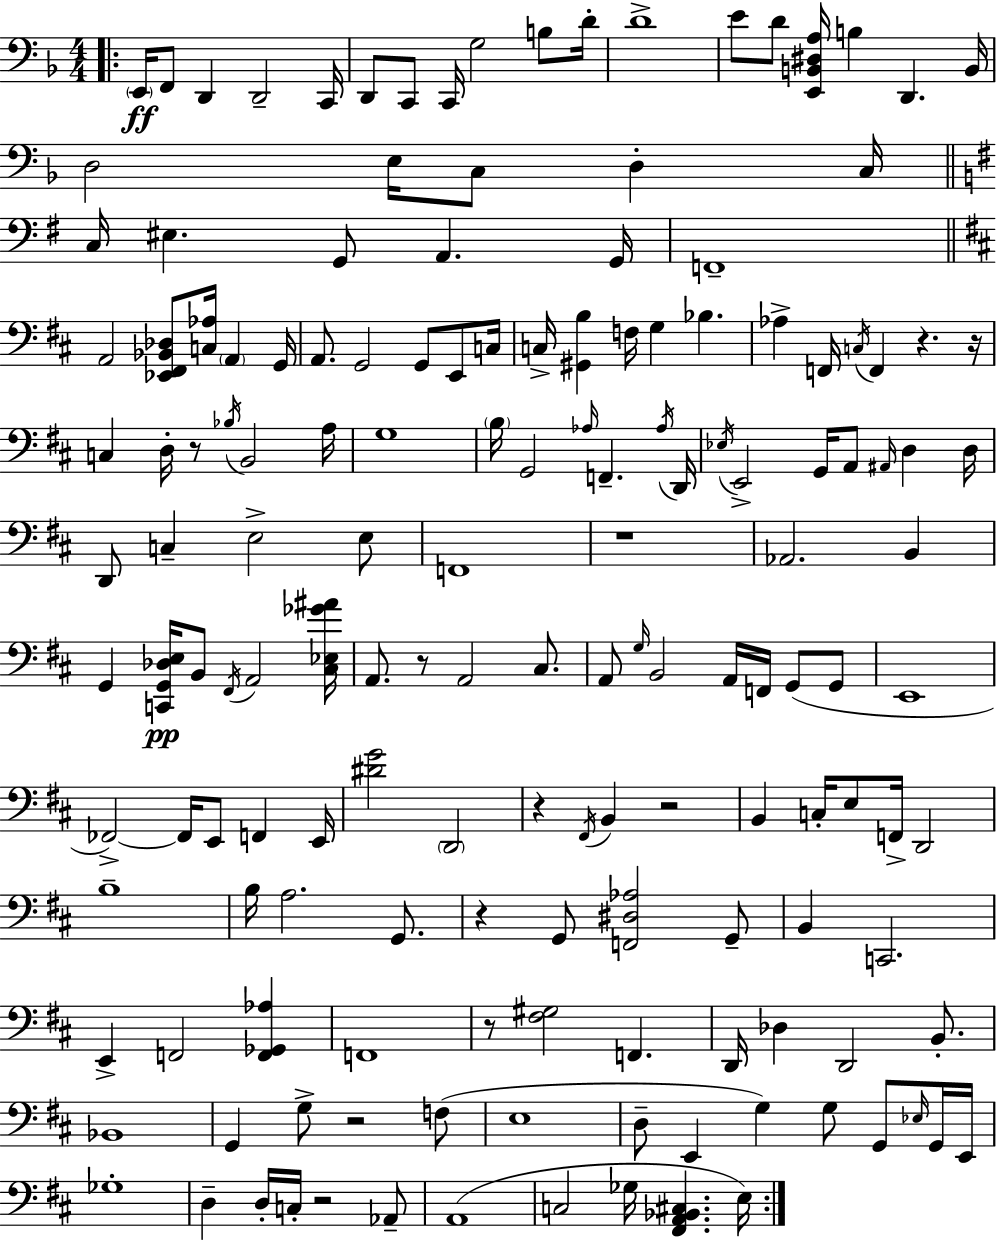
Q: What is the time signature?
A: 4/4